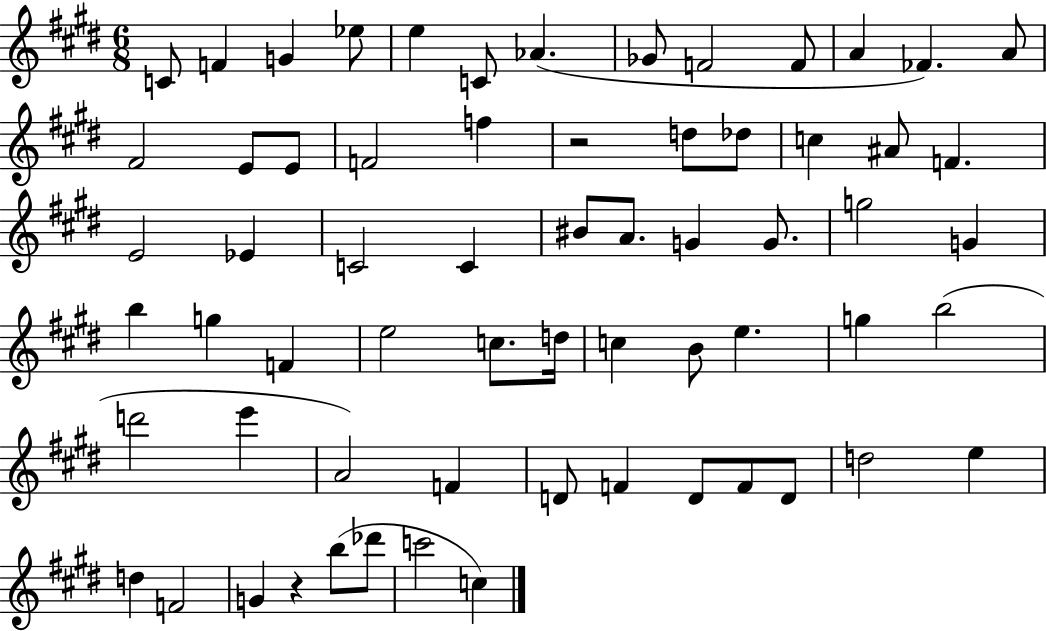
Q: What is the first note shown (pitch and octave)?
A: C4